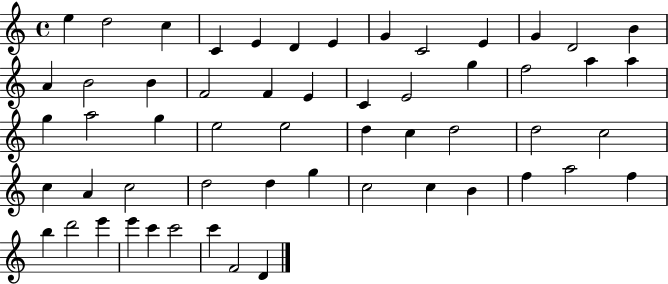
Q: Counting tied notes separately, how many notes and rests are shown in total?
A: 56